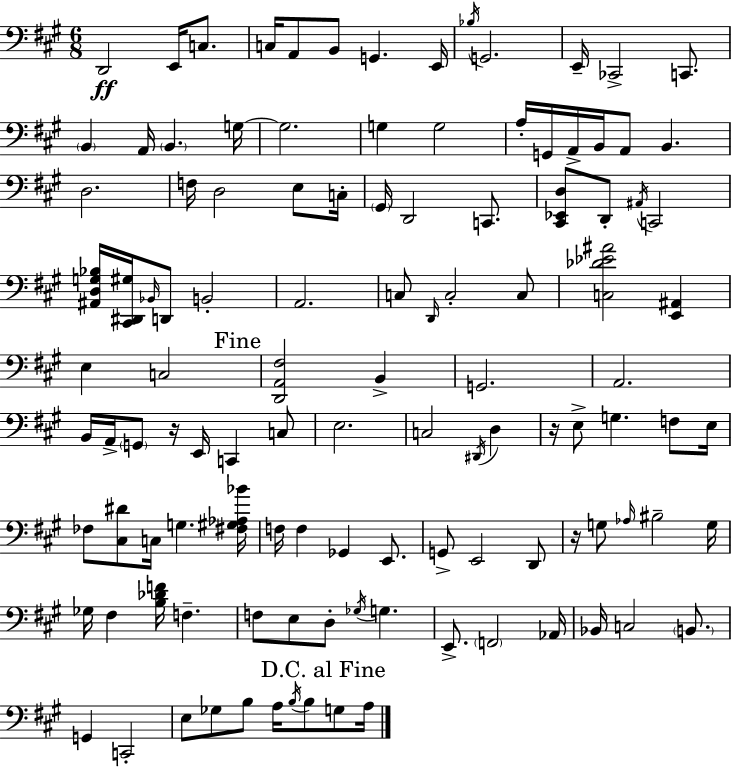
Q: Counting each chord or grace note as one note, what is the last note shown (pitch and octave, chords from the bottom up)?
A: A3